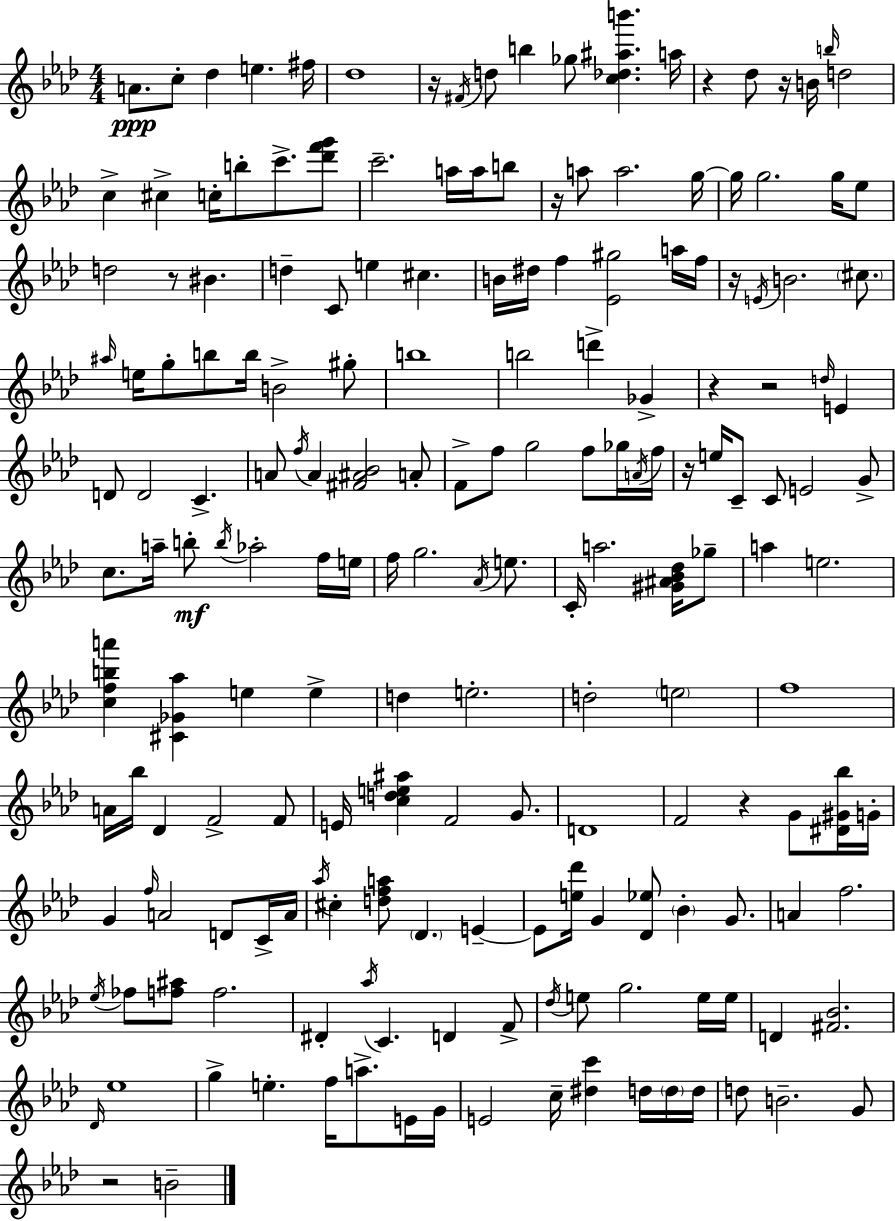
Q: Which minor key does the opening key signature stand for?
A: F minor